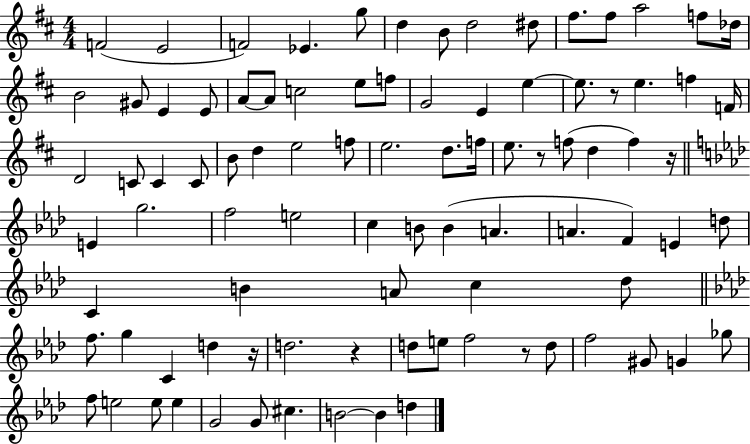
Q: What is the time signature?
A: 4/4